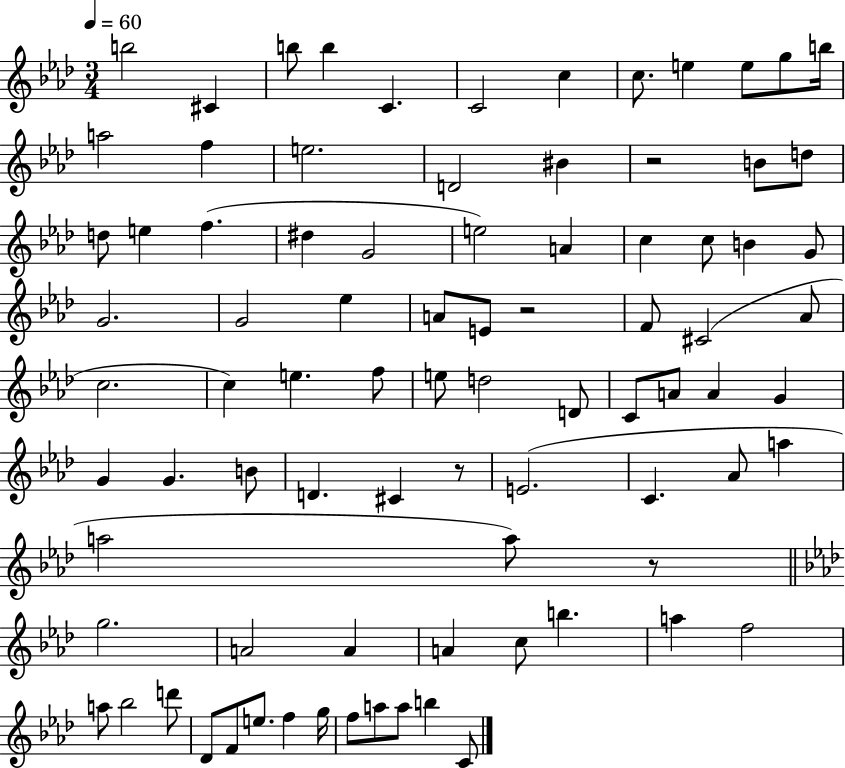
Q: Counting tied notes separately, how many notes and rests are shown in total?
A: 85